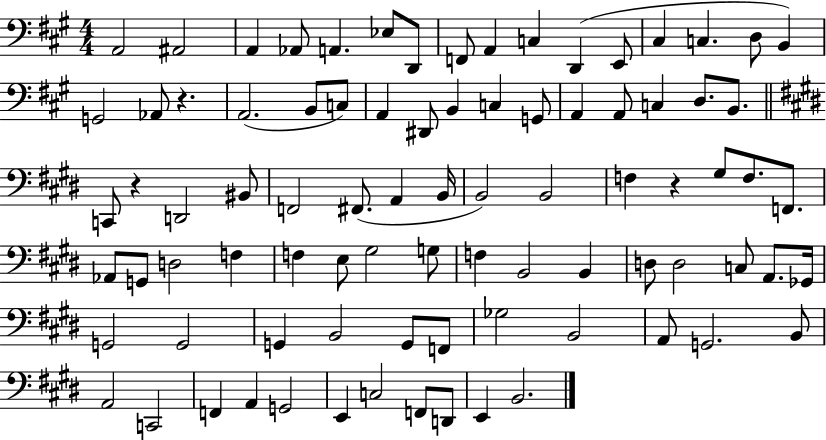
A2/h A#2/h A2/q Ab2/e A2/q. Eb3/e D2/e F2/e A2/q C3/q D2/q E2/e C#3/q C3/q. D3/e B2/q G2/h Ab2/e R/q. A2/h. B2/e C3/e A2/q D#2/e B2/q C3/q G2/e A2/q A2/e C3/q D3/e. B2/e. C2/e R/q D2/h B#2/e F2/h F#2/e. A2/q B2/s B2/h B2/h F3/q R/q G#3/e F3/e. F2/e. Ab2/e G2/e D3/h F3/q F3/q E3/e G#3/h G3/e F3/q B2/h B2/q D3/e D3/h C3/e A2/e. Gb2/s G2/h G2/h G2/q B2/h G2/e F2/e Gb3/h B2/h A2/e G2/h. B2/e A2/h C2/h F2/q A2/q G2/h E2/q C3/h F2/e D2/e E2/q B2/h.